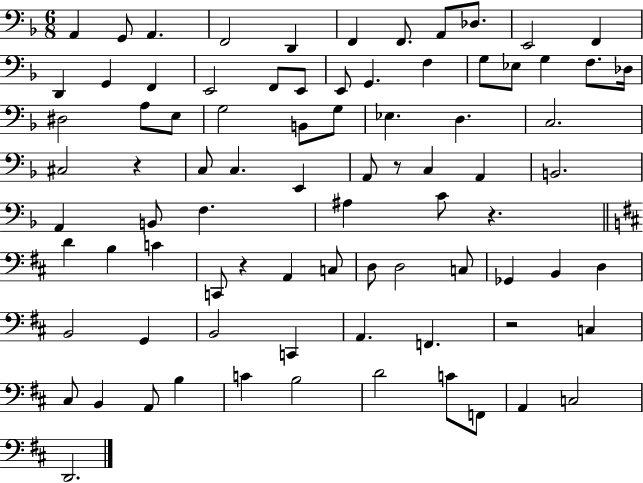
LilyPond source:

{
  \clef bass
  \numericTimeSignature
  \time 6/8
  \key f \major
  a,4 g,8 a,4. | f,2 d,4 | f,4 f,8. a,8 des8. | e,2 f,4 | \break d,4 g,4 f,4 | e,2 f,8 e,8 | e,8 g,4. f4 | g8 ees8 g4 f8. des16 | \break dis2 a8 e8 | g2 b,8 g8 | ees4. d4. | c2. | \break cis2 r4 | c8 c4. e,4 | a,8 r8 c4 a,4 | b,2. | \break a,4 b,8 f4. | ais4 c'8 r4. | \bar "||" \break \key d \major d'4 b4 c'4 | c,8 r4 a,4 c8 | d8 d2 c8 | ges,4 b,4 d4 | \break b,2 g,4 | b,2 c,4 | a,4. f,4. | r2 c4 | \break cis8 b,4 a,8 b4 | c'4 b2 | d'2 c'8 f,8 | a,4 c2 | \break d,2. | \bar "|."
}